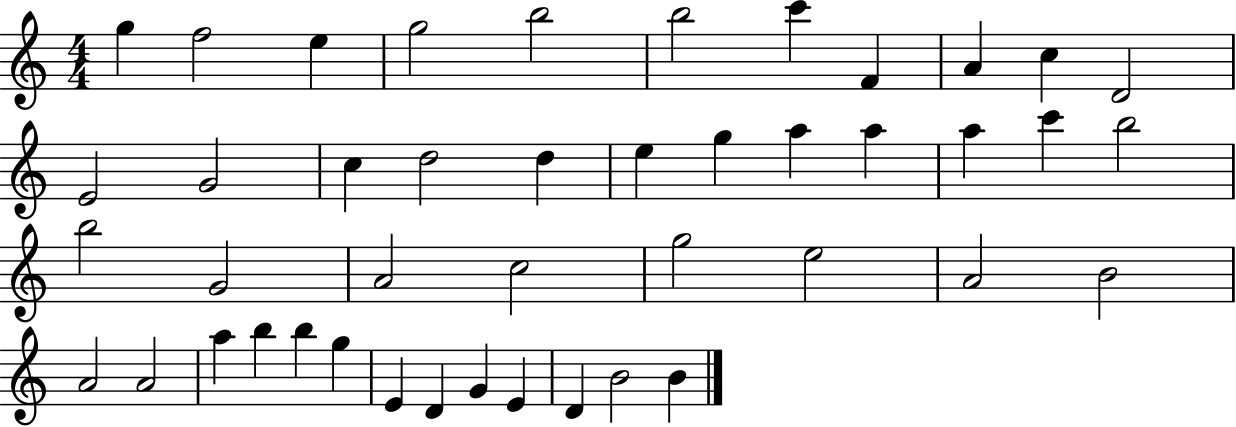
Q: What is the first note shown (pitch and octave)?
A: G5